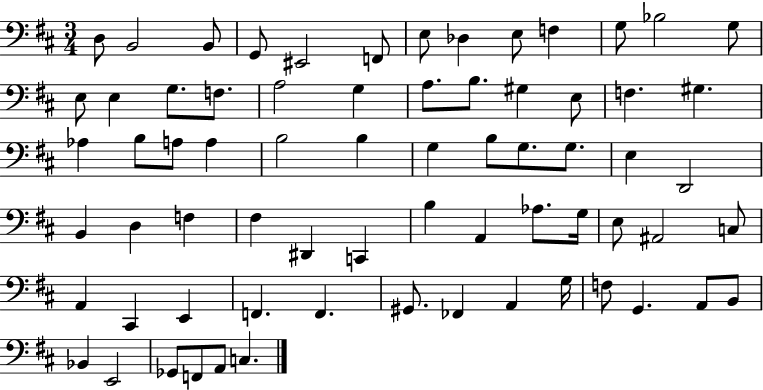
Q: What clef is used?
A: bass